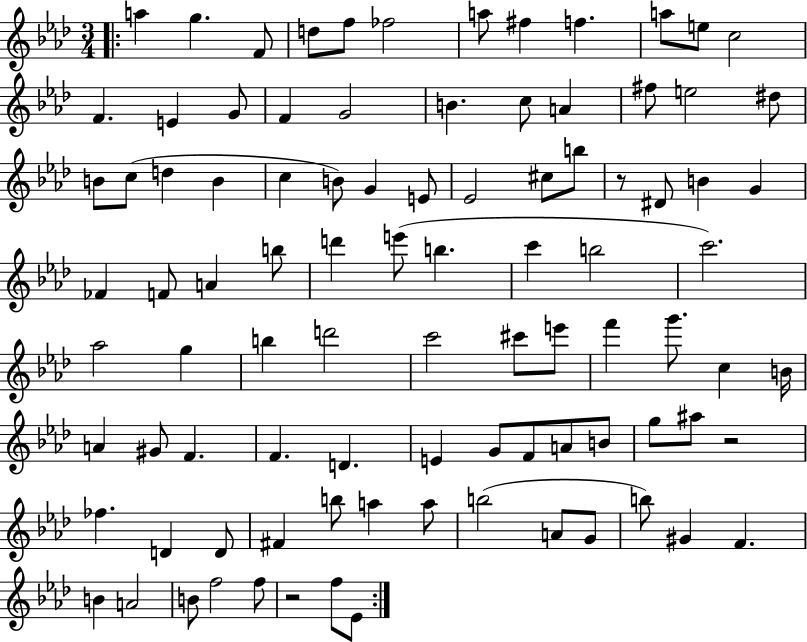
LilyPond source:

{
  \clef treble
  \numericTimeSignature
  \time 3/4
  \key aes \major
  \repeat volta 2 { \bar ".|:" a''4 g''4. f'8 | d''8 f''8 fes''2 | a''8 fis''4 f''4. | a''8 e''8 c''2 | \break f'4. e'4 g'8 | f'4 g'2 | b'4. c''8 a'4 | fis''8 e''2 dis''8 | \break b'8 c''8( d''4 b'4 | c''4 b'8) g'4 e'8 | ees'2 cis''8 b''8 | r8 dis'8 b'4 g'4 | \break fes'4 f'8 a'4 b''8 | d'''4 e'''8( b''4. | c'''4 b''2 | c'''2.) | \break aes''2 g''4 | b''4 d'''2 | c'''2 cis'''8 e'''8 | f'''4 g'''8. c''4 b'16 | \break a'4 gis'8 f'4. | f'4. d'4. | e'4 g'8 f'8 a'8 b'8 | g''8 ais''8 r2 | \break fes''4. d'4 d'8 | fis'4 b''8 a''4 a''8 | b''2( a'8 g'8 | b''8) gis'4 f'4. | \break b'4 a'2 | b'8 f''2 f''8 | r2 f''8 ees'8 | }
}